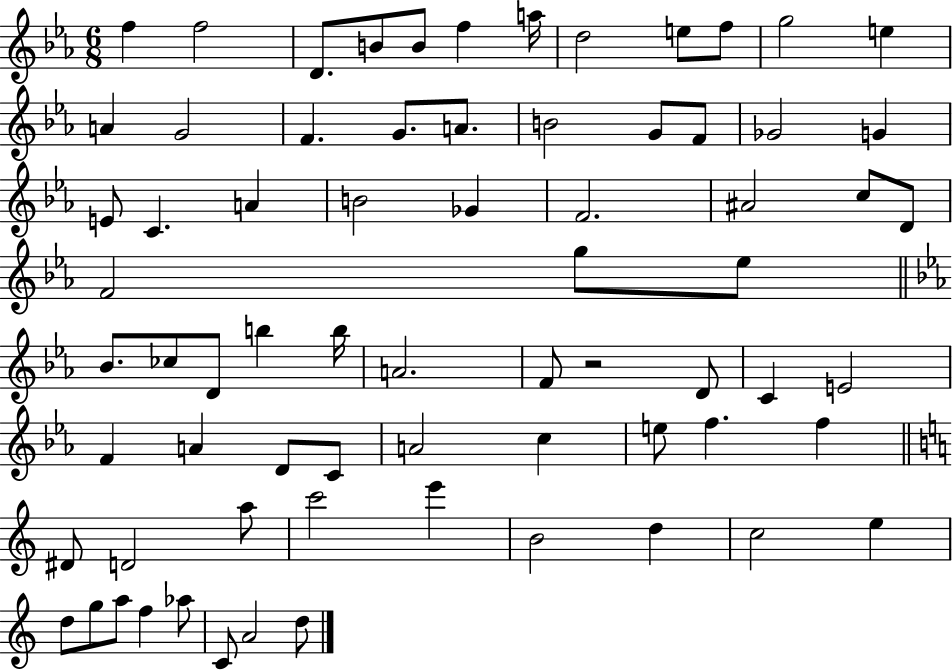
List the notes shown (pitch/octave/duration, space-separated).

F5/q F5/h D4/e. B4/e B4/e F5/q A5/s D5/h E5/e F5/e G5/h E5/q A4/q G4/h F4/q. G4/e. A4/e. B4/h G4/e F4/e Gb4/h G4/q E4/e C4/q. A4/q B4/h Gb4/q F4/h. A#4/h C5/e D4/e F4/h G5/e Eb5/e Bb4/e. Cb5/e D4/e B5/q B5/s A4/h. F4/e R/h D4/e C4/q E4/h F4/q A4/q D4/e C4/e A4/h C5/q E5/e F5/q. F5/q D#4/e D4/h A5/e C6/h E6/q B4/h D5/q C5/h E5/q D5/e G5/e A5/e F5/q Ab5/e C4/e A4/h D5/e